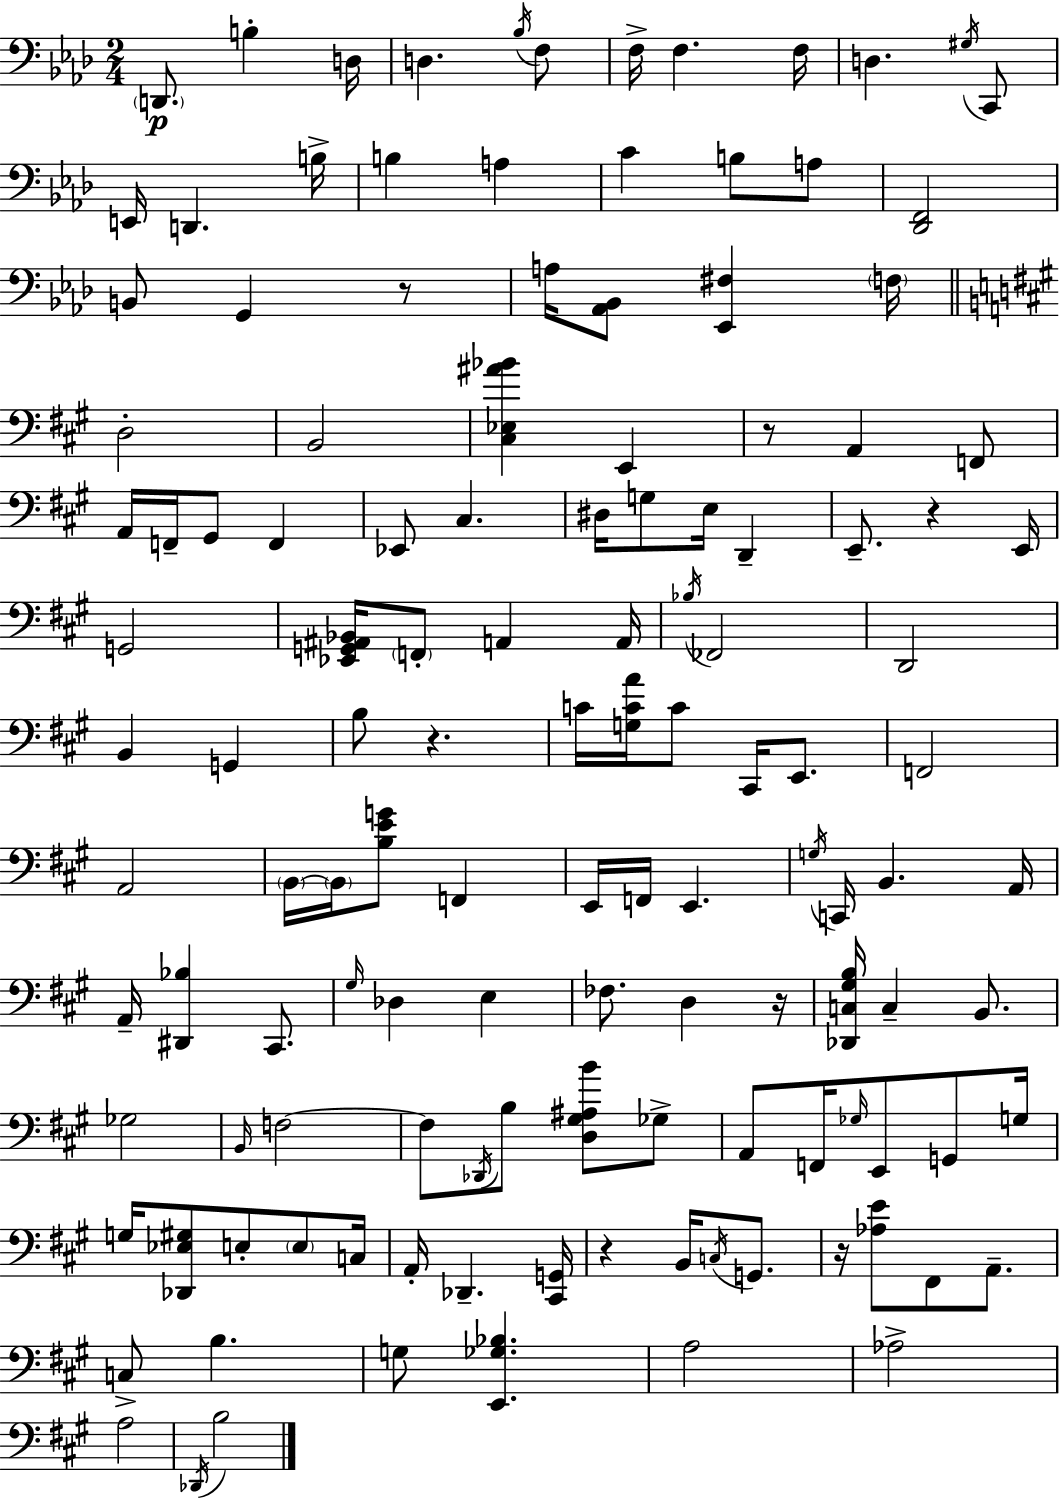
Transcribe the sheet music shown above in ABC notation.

X:1
T:
M:2/4
L:1/8
K:Ab clef=bass
!p!=D,,3/2 .=B,2 =D,/2 | =D,3 {/B,/2} F, | !accent!F,/2 F,3 F,/2 | =D,3 {/^G,/2} C,, |
=E,,/2 =D,,3 !accent!=B,/2 | =B,2 =A,2 | C2 =B, =A, | [D,,F,,]4 |
=B,, G,,2 z | =A,/2 [_A,,B,,] [E,,^F,]2 =F,/2 ||
K:A clef=bass
.D,4 | B,,4 | [C,_E,^A_B]2 =E,,2 | z A,,2 =F,, |
A,,/2 !tenuto!=F,,/2 G,, =F,,2 | _E,, C,3 | ^D,/2 =G, E,/2 !tenuto!=D,,2 | !tenuto!E,,3/2 z2 E,,/2 |
=G,,4 | [_E,,=G,,^A,,_B,,]/2 .=F,, =A,,2 =A,,/2 | {/_B,/2} _F,,4 | D,,4 |
B,,2 =G,,2 | B, z3 | =C/2 [=G,=CA]/2 =C ^C,,/2 E,,3/2 | =F,,4 |
A,,4 | B,,/2- B,,/2 [B,E=G] =F,,2 | E,,/2 =F,,/2 E,,3 | {/=G,/2} =C,,/2 B,,3 A,,/2 |
!tenuto!A,,/2 [^D,,_B,]2 C,,3/2 | {G,/2} _D,2 E,2 | _F,3/2 D,2 z/2 | [_D,,=C,G,B,]/2 !tenuto!=C,2 B,,3/2 |
_G,4 | {B,,/2} =F,4- | =F, {/_D,,/2} B, [=D,G,^A,B] !accent!_G, | A,, =F,,/2 {_G,/2} E,, =G,, =G,/2 |
=G,/2 [_D,,_E,^G,] .=E, =E, =C,/2 | .A,,/2 !tenuto!_D,,3 [C,,=G,,]/2 | z2 B,,/2 {/=C,/2} =G,,3/2 | z/2 [_A,E] F,, !tenuto!=A,,3/2 |
!accent!=C, B,3 | =G, [E,,_G,_B,]3 | A,4 | !accent!_A,4 |
A,4 | {/_D,,/2} B,4 |]